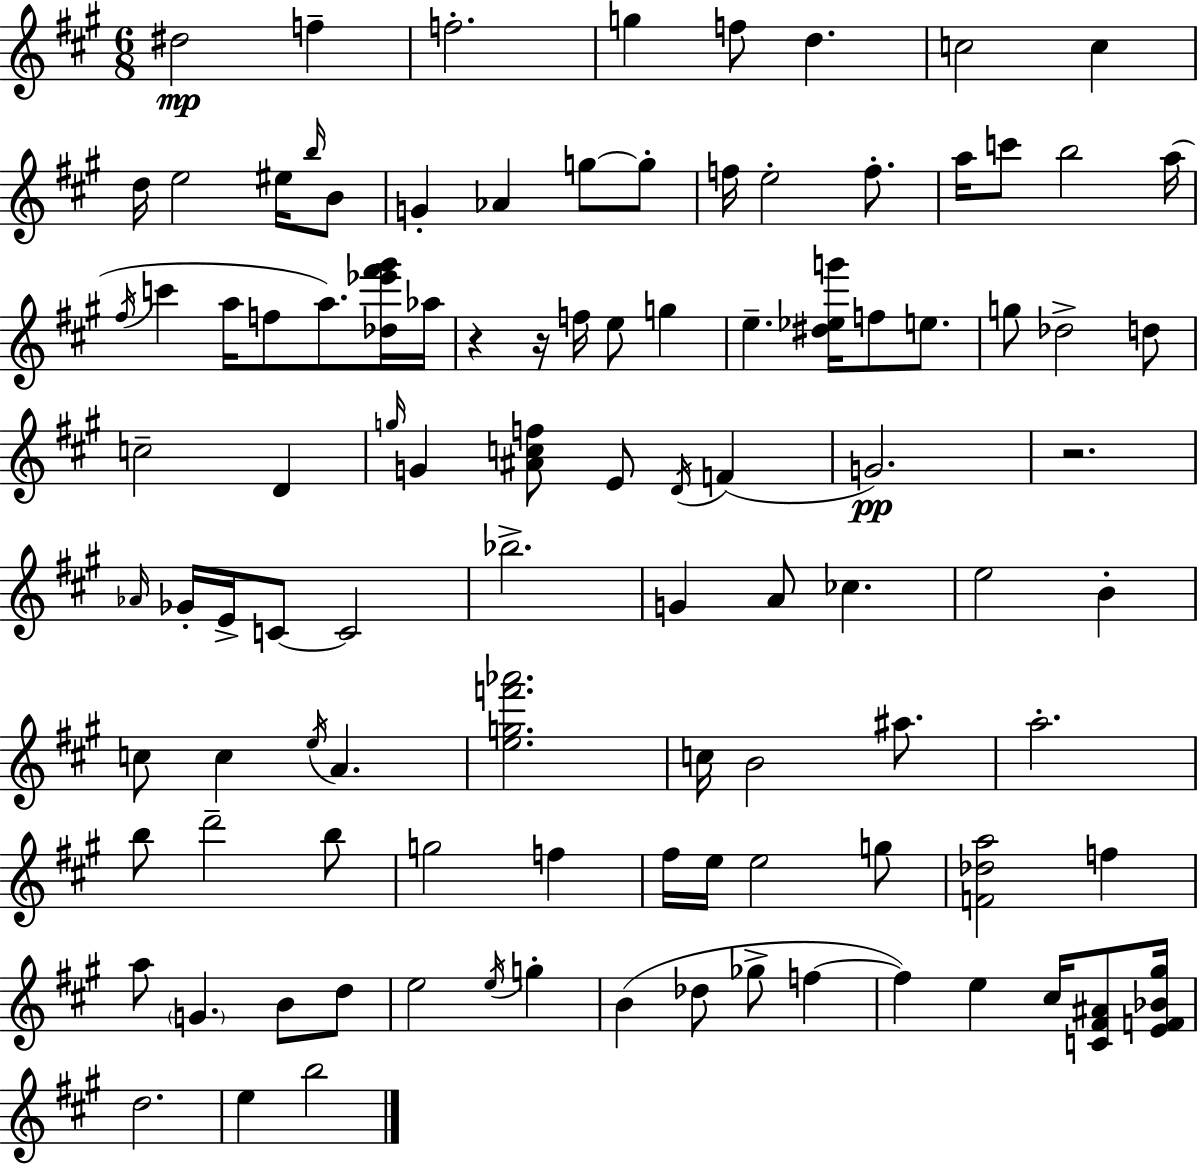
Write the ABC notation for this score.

X:1
T:
M:6/8
L:1/8
K:A
!mp!^d4 !tenuto!=f2 | .=f6 | =g2 =f d3 | =c4 =c2 |
d/2 e4 ^e/2 {b/2} B | .=G2 _A2 =g- .=g | =f/2 .e4 .=f3/2 | a/2 =c' b4 (a/2 |
{/f/2} =c'2 a/2 =f a3/2) [_d_e'^f'g']/2 _a/2 | z2 z/2 =f/2 e =g2 | !tenuto!e3 [^d_e=g']/2 =f =e3/2 | =g !accent!_d4 =d |
!tenuto!=c4 D2 | {=g/2} =G2 [^A=c=f] E {/D/2} (=F2 | !pp!=G6) | z6 |
{_A/2} ._G/2 !accent!E/2 =C- =C4 | !accent!_b6 | =G2 A _c3 | e4 .B2 |
=c =c2 {/e/2} A3 | [e=g=f'_a']6 | =c/2 B4 ^a3/2 | .a6 |
b !tenuto!d'4 b | =g4 =f2 | f/2 e/2 e4 =g | [=F_da]4 =f2 |
a =G3 B d | e4 {/e/2} .=g2 | (B2 _d !accent!_g =f2- | =f2) e2 c/2 [=C^F^A] [E=F_Bg]/2 |
d6 | e2 b4 |]